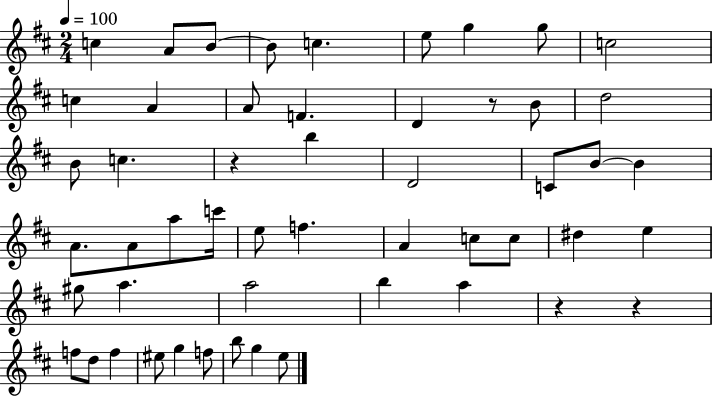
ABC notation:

X:1
T:
M:2/4
L:1/8
Q:1/4=100
K:D
=c2 A B- | B =c3 | e g2 g | =c4 |
=c2 A2 | A =F3 | D2 z B | d4 |
B =c3 | z2 b2 | D4 | =C B- B2 |
A3/2 A a =c'/2 | e =f3 | A2 =c =c | ^d2 e2 |
^g a3 | a4 | b2 a2 | z2 z2 |
=f d =f2 | ^e g2 =f | b g2 e |]